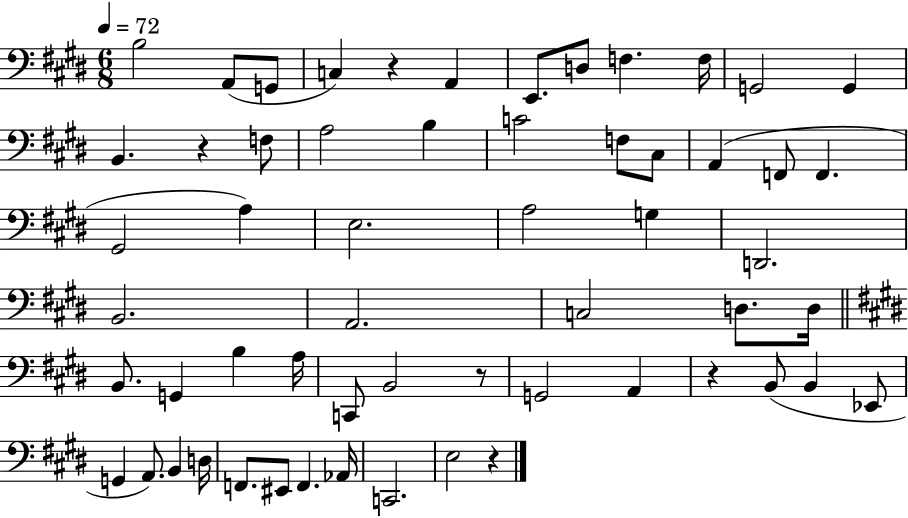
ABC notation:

X:1
T:
M:6/8
L:1/8
Q:1/4=72
K:E clef=bass
B,4 (A,, =G,, | =C,2) z2 A,,2 | E,,3/2 =D, =F,3 =F,/2 | =G,,4 =G,,2 |
B,,3 z2 =F, | A,4 B,2 | =C4 =F, ^C, | (A,,2 =F,, =F,,3 |
G,,4 A,2) | E,6 | A,4 =G,2 | =D,,6 |
B,,6 | A,,6 | =C,4 =D,3/2 =D,/2 ||
K:E clef=bass
B,,3/2 =G,,2 B,2 A,/2 | =C,, B,,4 z | =G,,4 A,,2 | z2 (B,, B,,2 _E,, |
=G,,2 A,,3/2) B,,2 =D,/2 | =F,,3/2 ^E,, =F,,3 _A,,/2 | =C,,6 | E,4 z2 |]